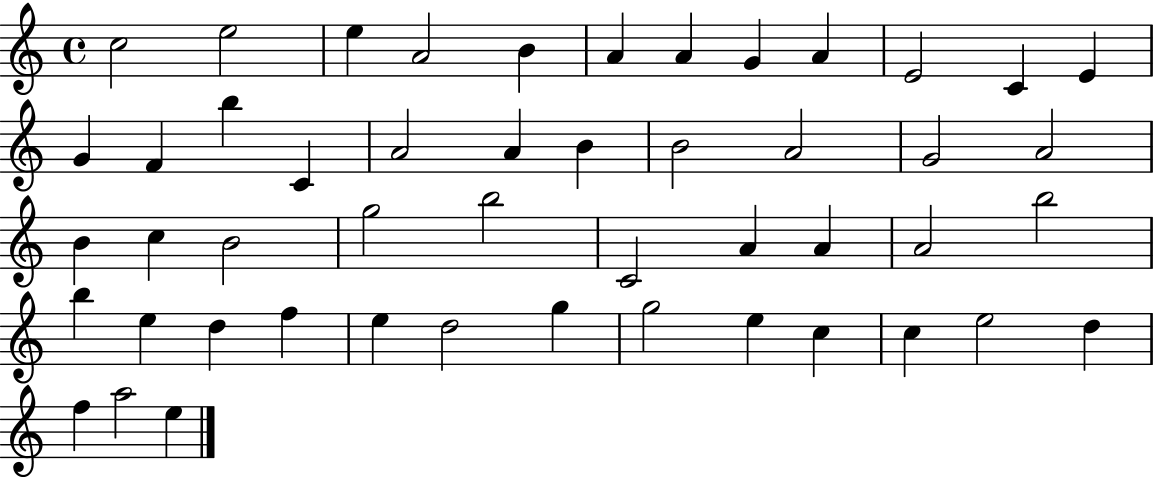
{
  \clef treble
  \time 4/4
  \defaultTimeSignature
  \key c \major
  c''2 e''2 | e''4 a'2 b'4 | a'4 a'4 g'4 a'4 | e'2 c'4 e'4 | \break g'4 f'4 b''4 c'4 | a'2 a'4 b'4 | b'2 a'2 | g'2 a'2 | \break b'4 c''4 b'2 | g''2 b''2 | c'2 a'4 a'4 | a'2 b''2 | \break b''4 e''4 d''4 f''4 | e''4 d''2 g''4 | g''2 e''4 c''4 | c''4 e''2 d''4 | \break f''4 a''2 e''4 | \bar "|."
}